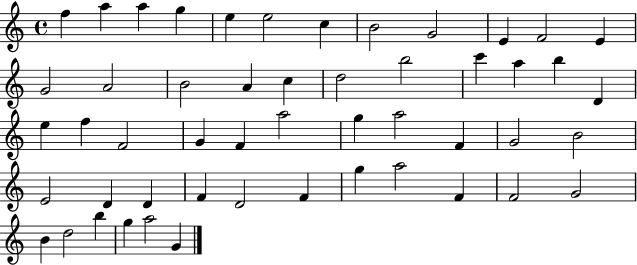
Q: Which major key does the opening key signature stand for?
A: C major